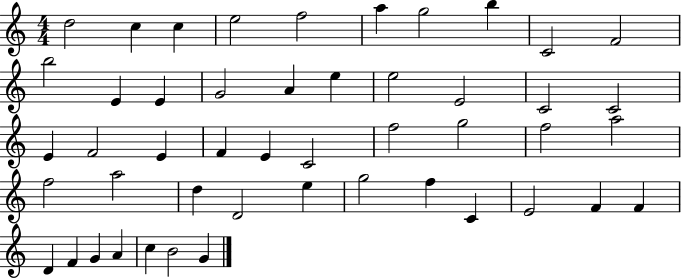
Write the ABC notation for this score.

X:1
T:
M:4/4
L:1/8
K:C
d4 c2 c2 | e4 f4 | a2 g4 b2 | C4 F4 |
b4 E2 E2 | G4 A2 e2 | e4 E4 | C4 C4 |
E2 F4 E2 | F2 E2 C4 | f4 g4 | f4 a4 |
f4 a4 | d2 D4 e2 | g4 f2 C2 | E4 F2 F2 |
D2 F2 G2 A2 | c2 B4 G2 |]